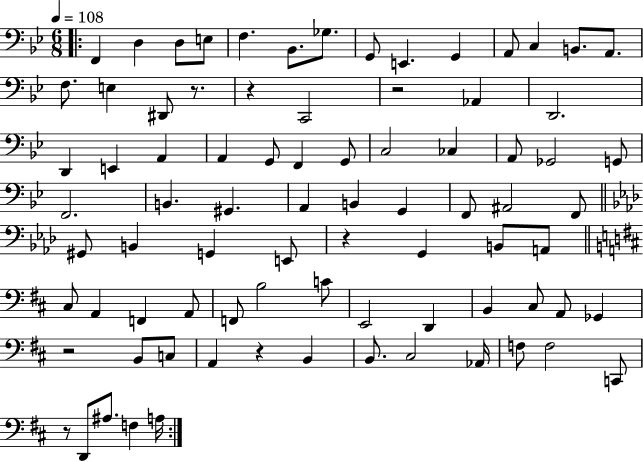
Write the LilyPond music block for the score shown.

{
  \clef bass
  \numericTimeSignature
  \time 6/8
  \key bes \major
  \tempo 4 = 108
  \repeat volta 2 { \bar ".|:" f,4 d4 d8 e8 | f4. bes,8. ges8. | g,8 e,4. g,4 | a,8 c4 b,8. a,8. | \break f8. e4 dis,8 r8. | r4 c,2 | r2 aes,4 | d,2. | \break d,4 e,4 a,4 | a,4 g,8 f,4 g,8 | c2 ces4 | a,8 ges,2 g,8 | \break f,2. | b,4. gis,4. | a,4 b,4 g,4 | f,8 ais,2 f,8 | \break \bar "||" \break \key aes \major gis,8 b,4 g,4 e,8 | r4 g,4 b,8 a,8 | \bar "||" \break \key d \major cis8 a,4 f,4 a,8 | f,8 b2 c'8 | e,2 d,4 | b,4 cis8 a,8 ges,4 | \break r2 b,8 c8 | a,4 r4 b,4 | b,8. cis2 aes,16 | f8 f2 c,8 | \break r8 d,8 ais8. f4 a16 | }
}